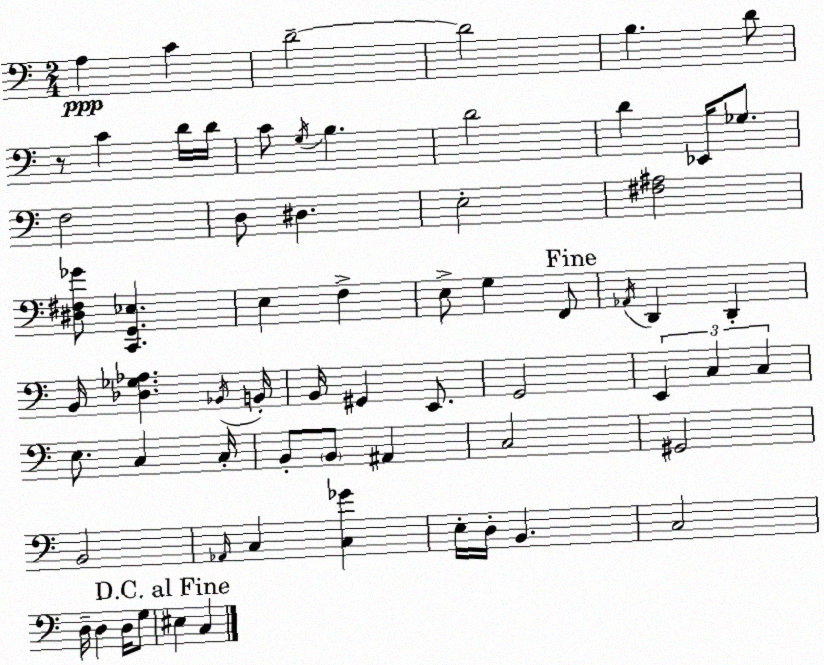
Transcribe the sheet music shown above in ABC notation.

X:1
T:
M:2/4
L:1/8
K:C clef=bass
!ppp!A,2 C2 | !tenuto!D4- | D4 | B,3 D |
z C2 D/2 D/2 | C {/G,/2} B,3 | D4 | D2 _E,,/2 _G,3/2 |
F,4 | D, ^D,3 | .E,4 | [^F,^A,]4 |
[^D,^F,_G] [C,,=G,,_E,]3 | E,2 !accent!F,2 | !accent!E, G,2 F,, "^Fine"| {/_A,,/2} D,,2 .D,,2 |
B,,/2 [_D,_G,_A,]3 {/_B,,/2} .=B,,/2 | B,,/2 ^G,,2 E,,3/2 | G,,4 | (3E,,2 C,2 C,2 |
E,3/2 C,2 .C,/2 | .B,, B,, ^A,,2 | C,4 | ^G,,4 |
B,,4 | {_A,,/2} C,2 [C,_G]2 | .E,/2 .D,/2 B,,3 | C,4 |
!tenuto!D,/2 D,2 D,/2 G, | ^E,2 C,2 "^D.C. al Fine"|]